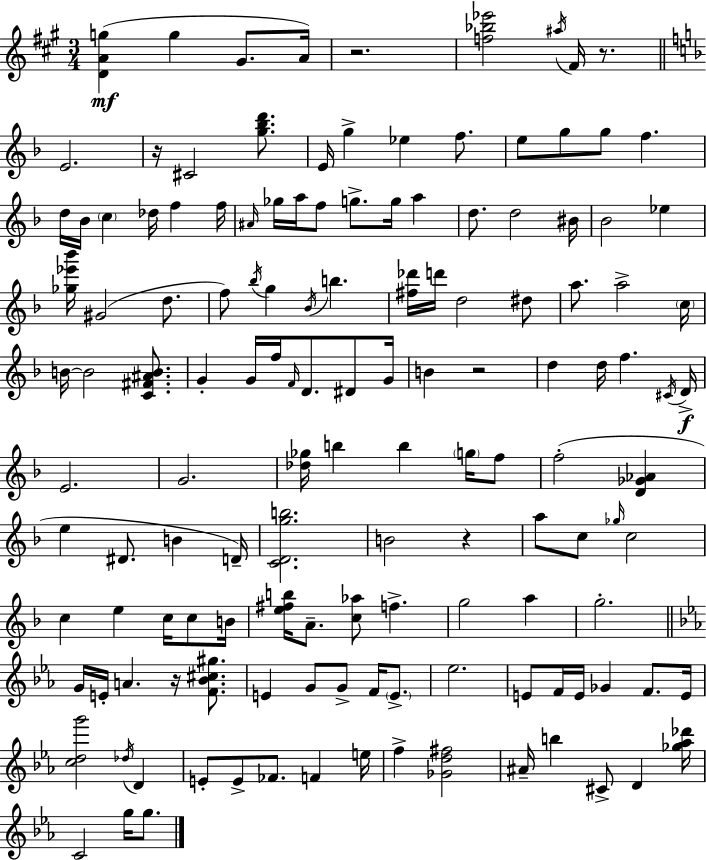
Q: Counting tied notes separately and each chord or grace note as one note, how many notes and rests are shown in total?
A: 138